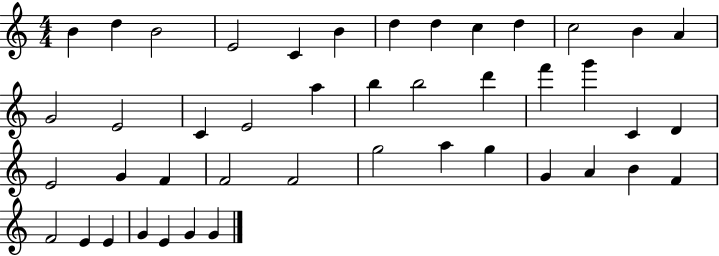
X:1
T:
M:4/4
L:1/8
K:C
B2 d2 B4 | E4 C2 B2 | d2 d2 c2 d2 | c4 B2 A2 |
G4 E4 | C2 E4 a2 | b2 b4 d'2 | f'2 g'2 C2 D2 |
E4 G2 F2 | F4 F4 | g4 a2 g2 | G2 A2 B2 F2 |
F4 E2 E2 | G2 E2 G2 G2 |]